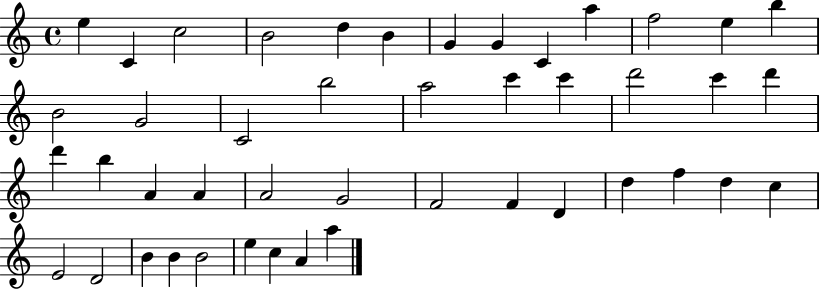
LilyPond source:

{
  \clef treble
  \time 4/4
  \defaultTimeSignature
  \key c \major
  e''4 c'4 c''2 | b'2 d''4 b'4 | g'4 g'4 c'4 a''4 | f''2 e''4 b''4 | \break b'2 g'2 | c'2 b''2 | a''2 c'''4 c'''4 | d'''2 c'''4 d'''4 | \break d'''4 b''4 a'4 a'4 | a'2 g'2 | f'2 f'4 d'4 | d''4 f''4 d''4 c''4 | \break e'2 d'2 | b'4 b'4 b'2 | e''4 c''4 a'4 a''4 | \bar "|."
}